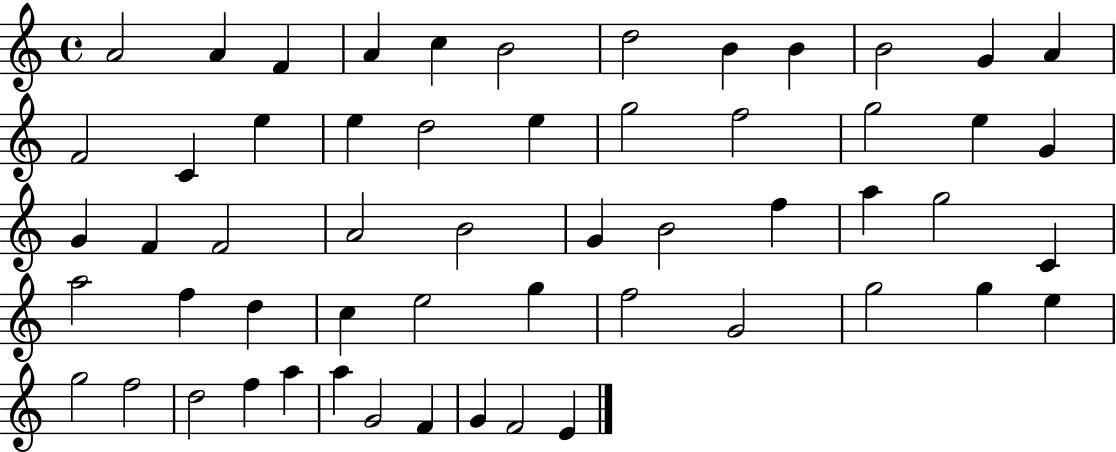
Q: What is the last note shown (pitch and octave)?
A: E4